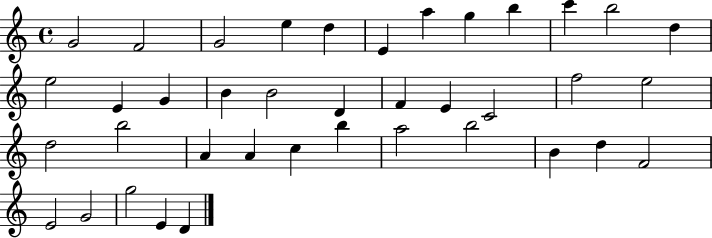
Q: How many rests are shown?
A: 0